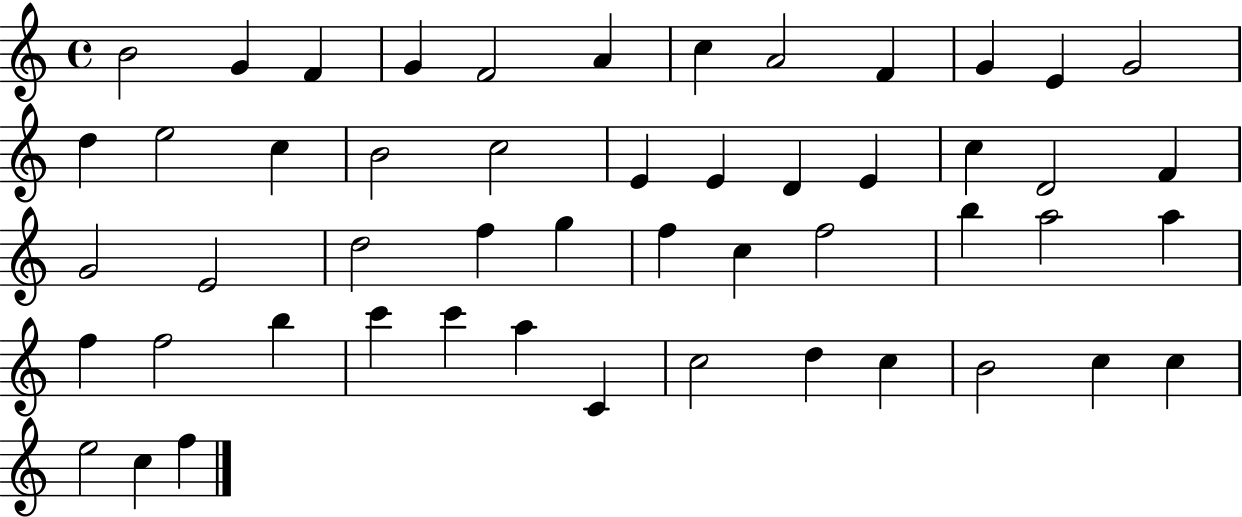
B4/h G4/q F4/q G4/q F4/h A4/q C5/q A4/h F4/q G4/q E4/q G4/h D5/q E5/h C5/q B4/h C5/h E4/q E4/q D4/q E4/q C5/q D4/h F4/q G4/h E4/h D5/h F5/q G5/q F5/q C5/q F5/h B5/q A5/h A5/q F5/q F5/h B5/q C6/q C6/q A5/q C4/q C5/h D5/q C5/q B4/h C5/q C5/q E5/h C5/q F5/q